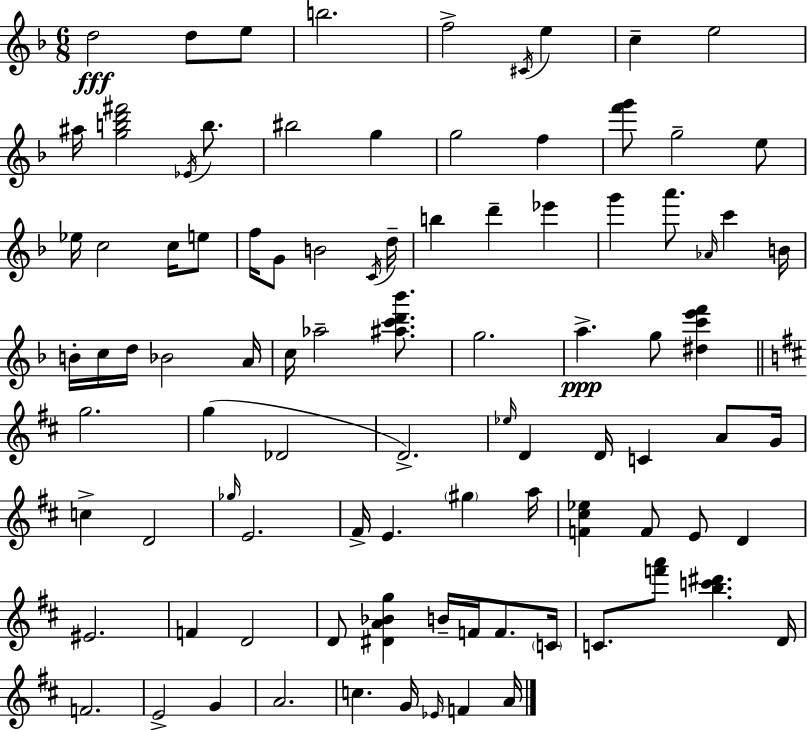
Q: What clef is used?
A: treble